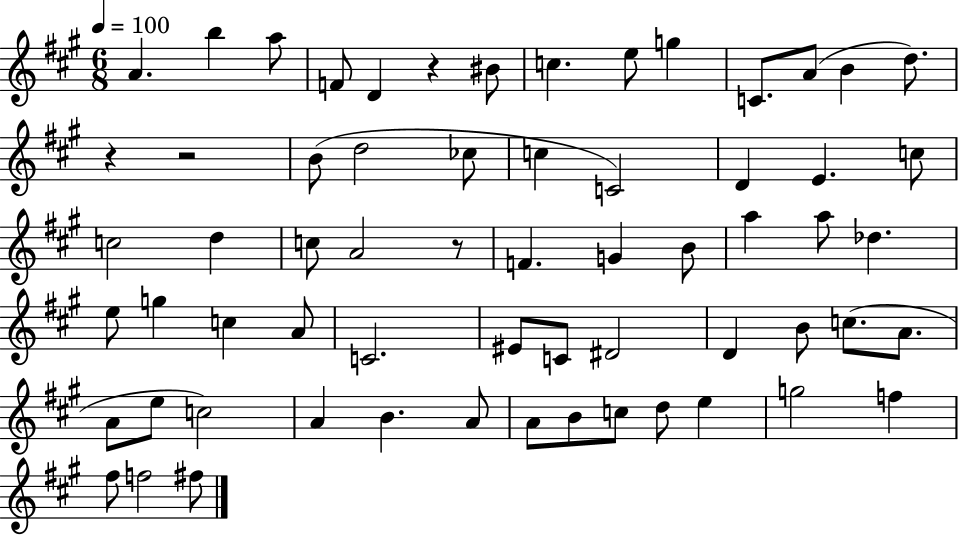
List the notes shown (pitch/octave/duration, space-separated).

A4/q. B5/q A5/e F4/e D4/q R/q B#4/e C5/q. E5/e G5/q C4/e. A4/e B4/q D5/e. R/q R/h B4/e D5/h Cb5/e C5/q C4/h D4/q E4/q. C5/e C5/h D5/q C5/e A4/h R/e F4/q. G4/q B4/e A5/q A5/e Db5/q. E5/e G5/q C5/q A4/e C4/h. E#4/e C4/e D#4/h D4/q B4/e C5/e. A4/e. A4/e E5/e C5/h A4/q B4/q. A4/e A4/e B4/e C5/e D5/e E5/q G5/h F5/q F#5/e F5/h F#5/e